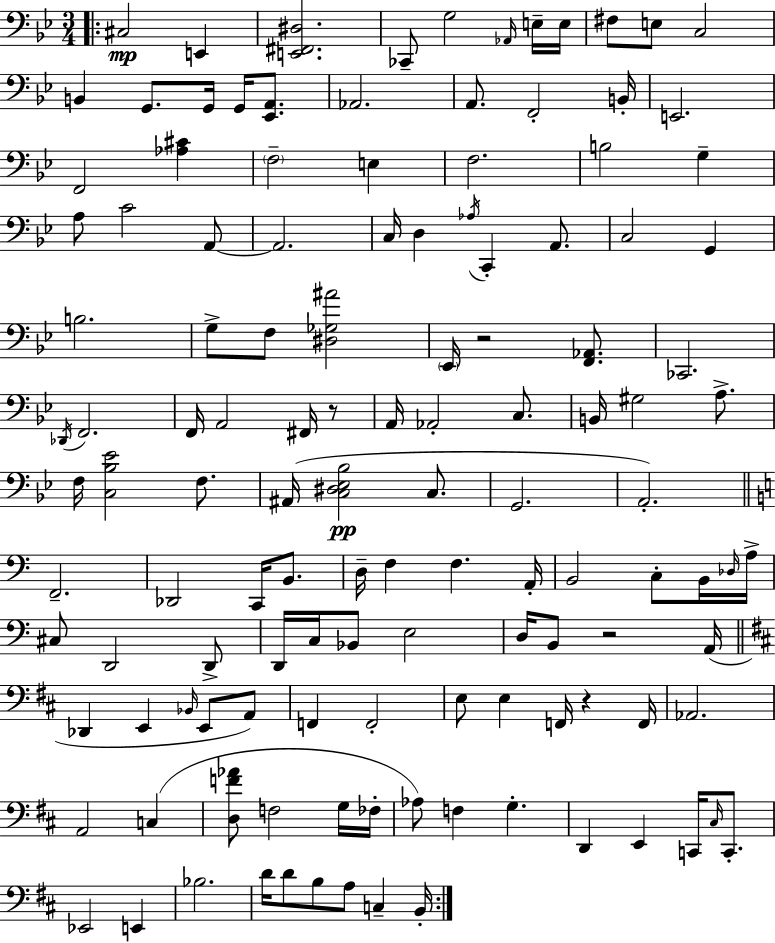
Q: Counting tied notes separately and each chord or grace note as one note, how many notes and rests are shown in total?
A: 127